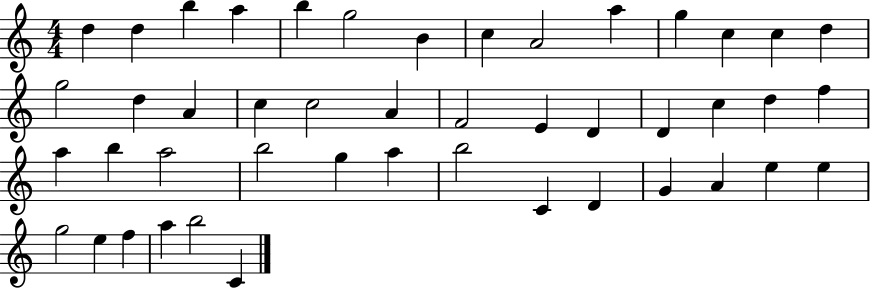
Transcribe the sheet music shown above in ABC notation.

X:1
T:
M:4/4
L:1/8
K:C
d2 d2 b2 a2 | b2 g4 B2 | c2 A4 a2 | g2 c2 c2 d2 |
g4 d2 A2 | c2 c4 A2 | F4 E2 D2 | D2 c2 d2 f2 |
a2 b2 a4 | b4 g2 a2 | b4 C2 D2 | G2 A2 e2 e2 |
g4 e2 f2 | a2 b4 C2 |]